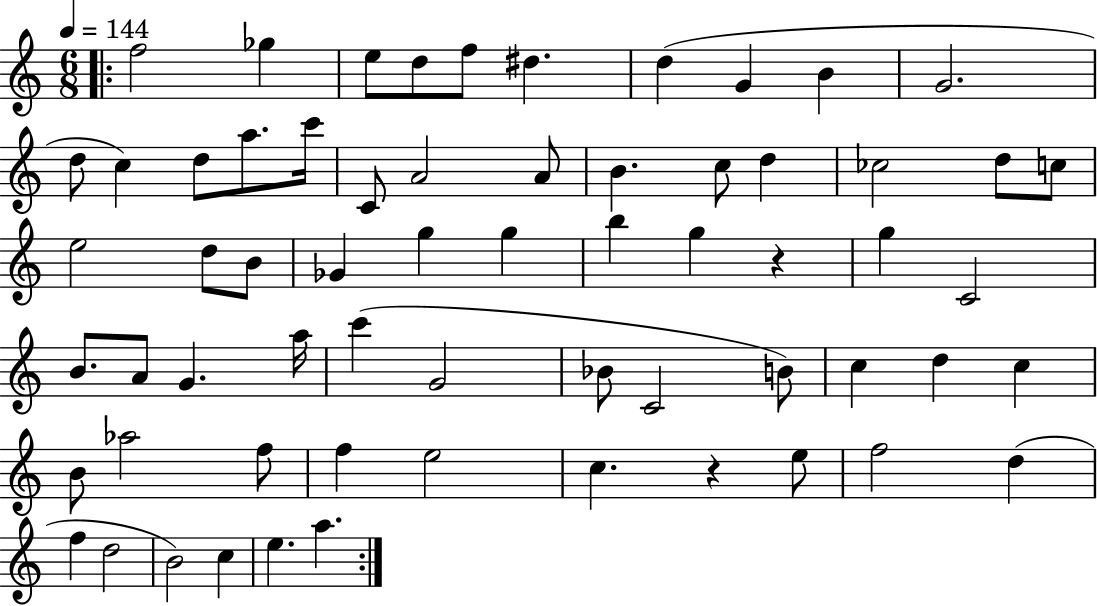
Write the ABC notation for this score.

X:1
T:
M:6/8
L:1/8
Q:1/4=144
K:C
|: f4 _g2 | e d f ^d3 | (d2 G2 B2 | G6 |
d c2) d a3/2 c'/2 | C A4 A | B3 c d2 | _c4 d =c |
e4 d B | _G2 =g2 =g2 | b2 g2 z2 | g2 C4 |
B3/2 A G3 a/2 | (c'2 G4 | _B C4 =B) | c2 d2 c2 |
B _a4 f | f2 e4 | c3 z2 e | f4 (d2 |
f2 d4 | B4) c2 | e3 a3 :|